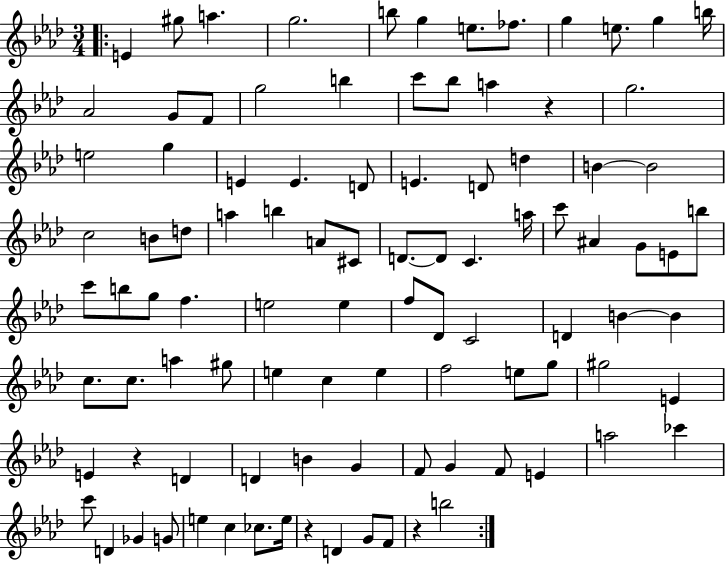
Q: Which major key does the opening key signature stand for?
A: Ab major